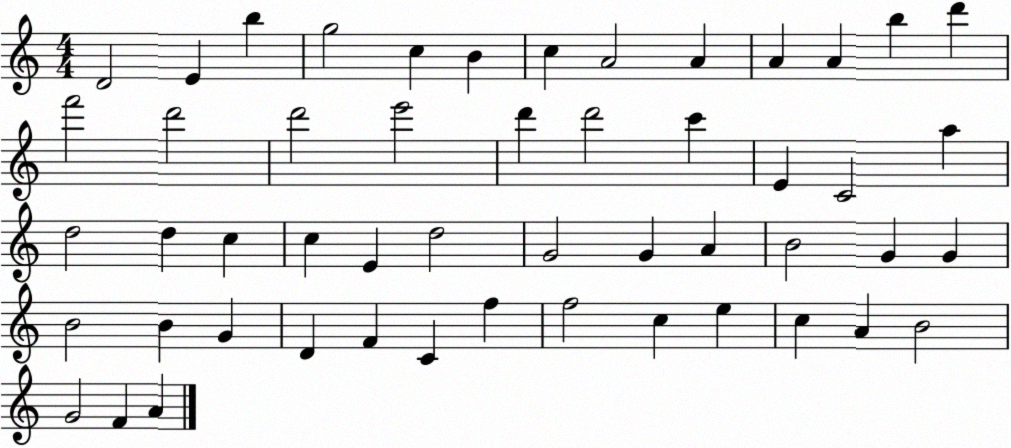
X:1
T:
M:4/4
L:1/8
K:C
D4 E2 b2 | g4 c2 B2 | c2 A4 A2 | A2 A2 b2 d'2 |
f'4 d'4 | d'4 e'4 | d'2 d'4 c'2 | E2 C4 a2 |
d4 d2 c2 | c2 E2 d4 | G4 G2 A2 | B4 G2 G2 |
B4 B2 G2 | D2 F2 C2 f2 | f4 c2 e2 | c2 A2 B4 |
G4 F2 A2 |]